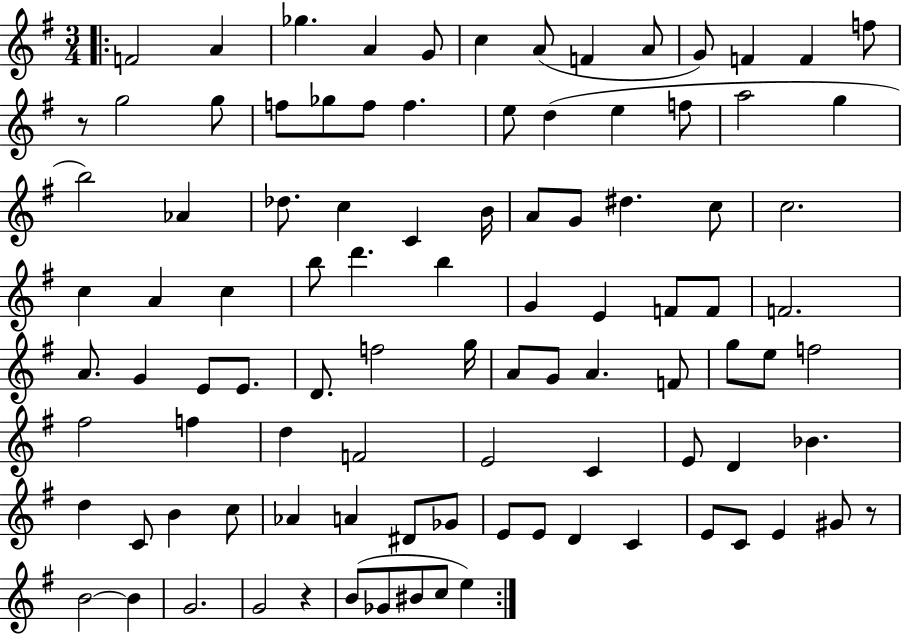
F4/h A4/q Gb5/q. A4/q G4/e C5/q A4/e F4/q A4/e G4/e F4/q F4/q F5/e R/e G5/h G5/e F5/e Gb5/e F5/e F5/q. E5/e D5/q E5/q F5/e A5/h G5/q B5/h Ab4/q Db5/e. C5/q C4/q B4/s A4/e G4/e D#5/q. C5/e C5/h. C5/q A4/q C5/q B5/e D6/q. B5/q G4/q E4/q F4/e F4/e F4/h. A4/e. G4/q E4/e E4/e. D4/e. F5/h G5/s A4/e G4/e A4/q. F4/e G5/e E5/e F5/h F#5/h F5/q D5/q F4/h E4/h C4/q E4/e D4/q Bb4/q. D5/q C4/e B4/q C5/e Ab4/q A4/q D#4/e Gb4/e E4/e E4/e D4/q C4/q E4/e C4/e E4/q G#4/e R/e B4/h B4/q G4/h. G4/h R/q B4/e Gb4/e B#4/e C5/e E5/q